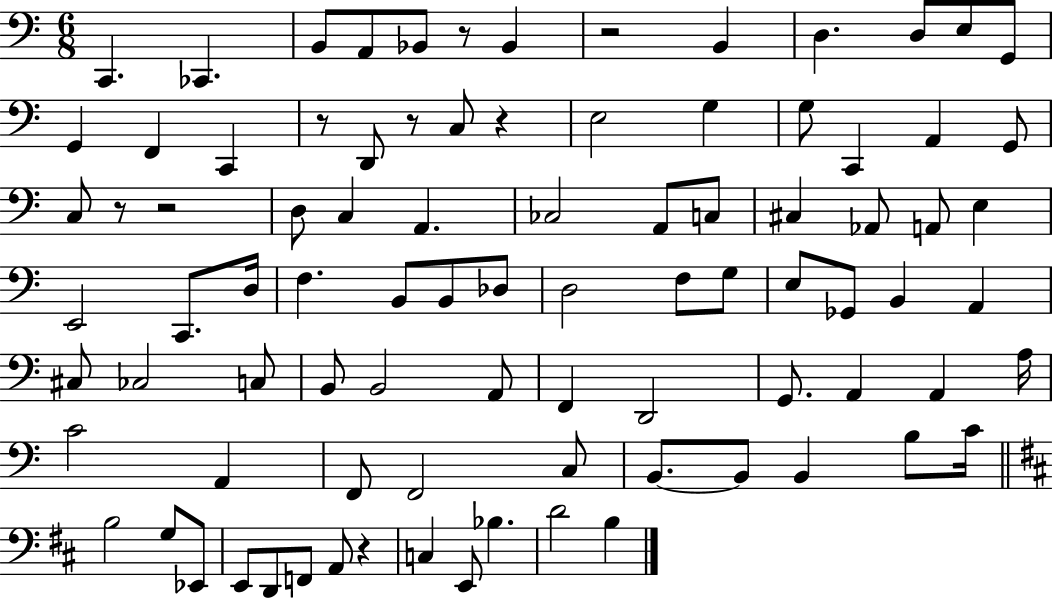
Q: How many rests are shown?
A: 8